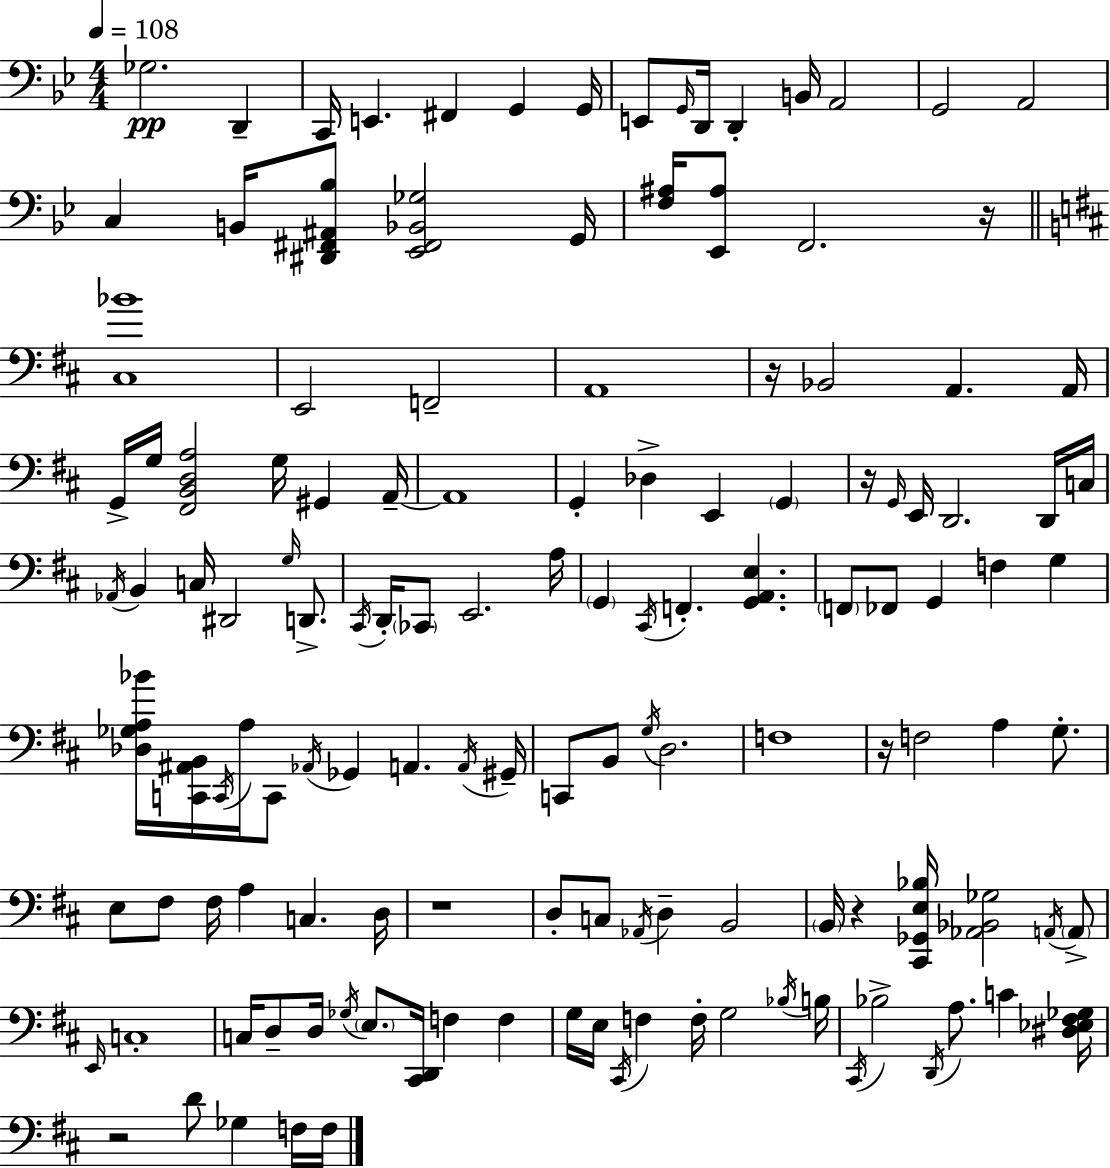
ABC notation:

X:1
T:
M:4/4
L:1/8
Q:1/4=108
K:Gm clef=bass
!pp!_G,6 !tenuto!D,,2 | C,,/2 =E,,3 ^F,,2 G,,2 G,,/2 | =E,, {G,,/2} D,,/2 .D,,2 =B,,/2 A,,4 | G,,4 A,,4 |
C,2 =B,,/2 [^D,,^F,,^A,,_B,] [E,,^F,,_B,,_G,]4 =G,,/2 | [F,^A,]/2 [E,,^A,] F,,6 z/2 ||
K:Bm clef=bass
[C,_B]8 | E,,4 !tenuto!=F,,4 | A,,8 | z/2 _B,,4 A,,3 A,,/2 |
!accent!G,,/2 G,/2 [F,,B,,D,A,]4 G,/2 ^G,,2 !tenuto!A,,/2- | A,,8 | .G,,2 !accent!_D,2 E,,2 G,,2 | z/2 {G,,/2} E,,/2 D,,6 D,,/2 =C,/2 |
{/_A,,/2} B,,2 =C,/2 ^D,,4 {G,/2} !accent!=D,,3/2 | {/C,,/2} .D,,/2 _C,, E,,6 A,/2 | G,,2 {/C,,/2} .=F,,3 [G,,A,,E,]3 | =F,, _F,, G,,2 =F,2 G,2 |
[_D,_G,A,_B]/2 [=C,,^A,,=B,,]/2 {/=C,,/2} =A,/2 =C,, {/_A,,/2} _G,,2 =A,,3 {/=A,,/2} !tenuto!^G,,/2 | =C,, B,, {/G,/2} D,6 | =F,8 | z/2 =F,4 A,2 .G,3/2 |
E, F, F,/2 A,2 =C,3 D,/2 | z8 | .D, =C, {/_A,,/2} !tenuto!D,2 B,,4 | B,,/2 z2 [C,,_G,,E,_B,]/2 [_A,,_B,,_G,]4 {/=A,,/2} !accent!=A,, |
{E,,/2} .=C,8 | =C,/2 !tenuto!D, D,/2 {/_G,/2} E,3/2 [^C,,D,,]/2 =F,2 =F,2 | G,/2 E,/2 {/C,,/2} =F,2 .=F,/2 G,4 {/_B,/2} =B,/2 | {/C,,/2} !accent!_B,4 {/D,,/2} A,3/2 =C2 [^D,_E,F,_G,]/2 |
z4 D _G,2 =F,/2 =F,/2 |]